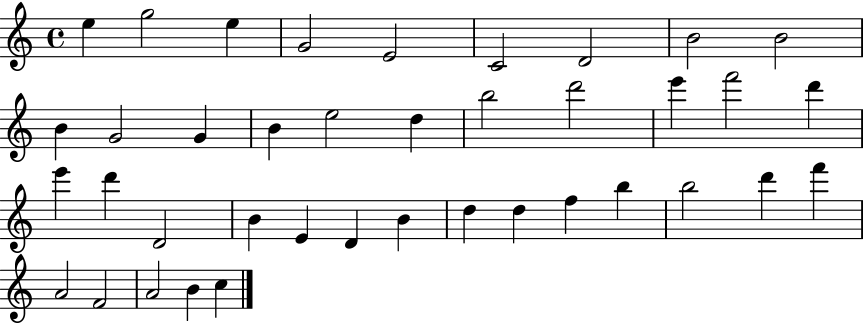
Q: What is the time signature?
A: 4/4